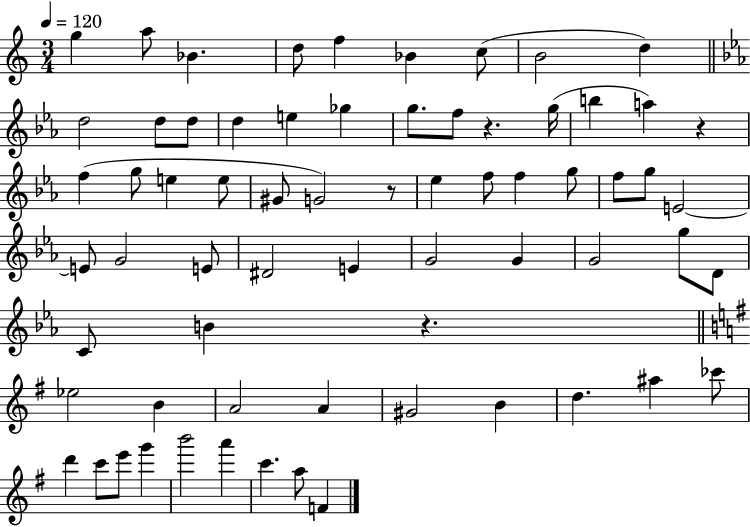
G5/q A5/e Bb4/q. D5/e F5/q Bb4/q C5/e B4/h D5/q D5/h D5/e D5/e D5/q E5/q Gb5/q G5/e. F5/e R/q. G5/s B5/q A5/q R/q F5/q G5/e E5/q E5/e G#4/e G4/h R/e Eb5/q F5/e F5/q G5/e F5/e G5/e E4/h E4/e G4/h E4/e D#4/h E4/q G4/h G4/q G4/h G5/e D4/e C4/e B4/q R/q. Eb5/h B4/q A4/h A4/q G#4/h B4/q D5/q. A#5/q Cb6/e D6/q C6/e E6/e G6/q B6/h A6/q C6/q. A5/e F4/q